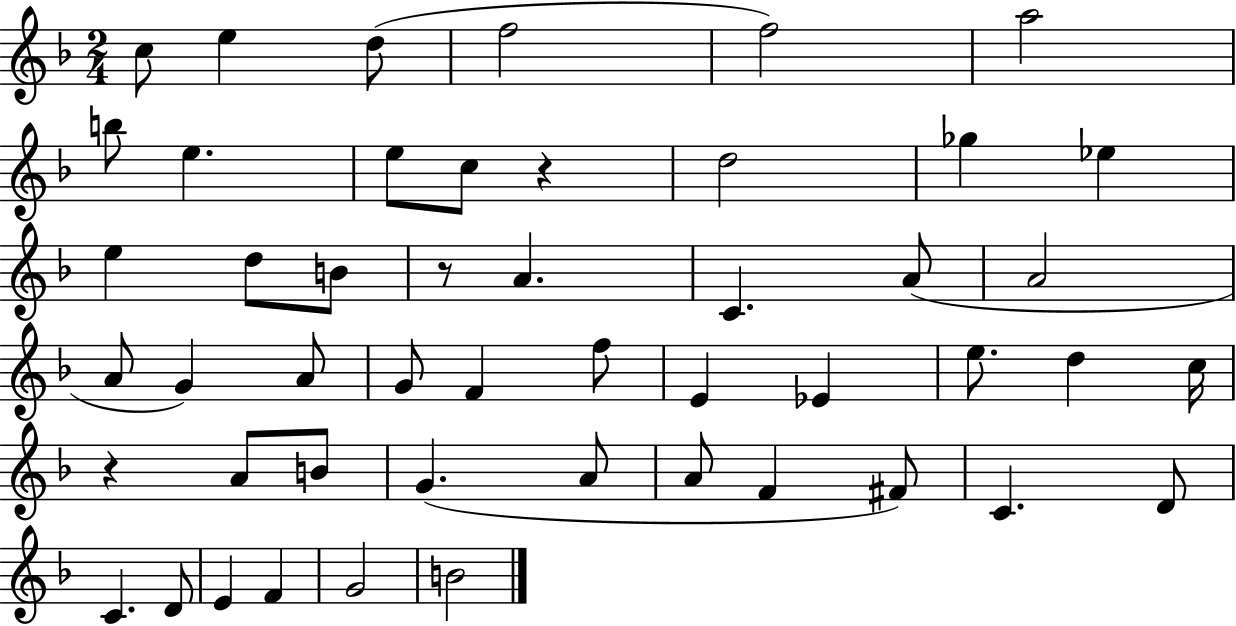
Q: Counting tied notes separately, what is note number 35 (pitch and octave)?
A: A4